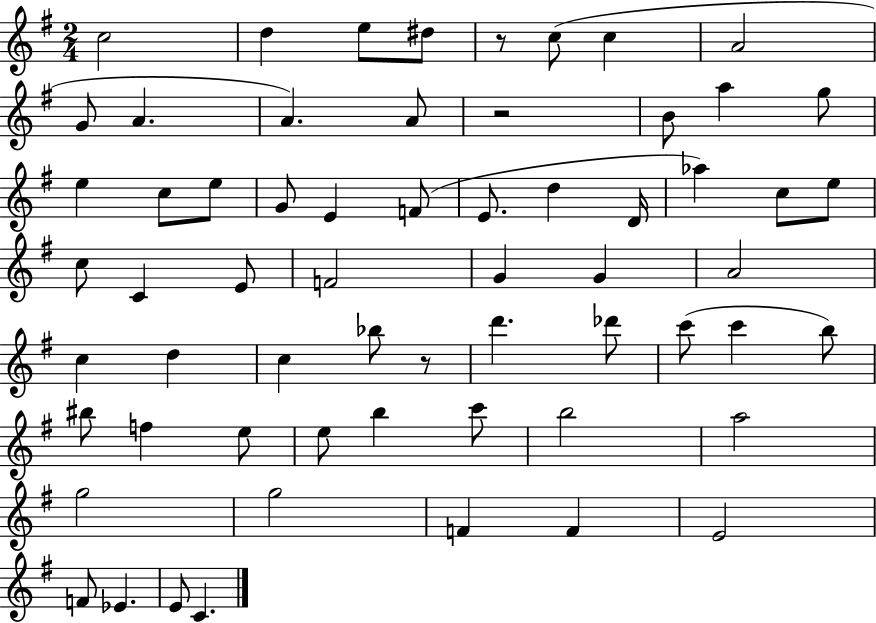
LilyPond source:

{
  \clef treble
  \numericTimeSignature
  \time 2/4
  \key g \major
  c''2 | d''4 e''8 dis''8 | r8 c''8( c''4 | a'2 | \break g'8 a'4. | a'4.) a'8 | r2 | b'8 a''4 g''8 | \break e''4 c''8 e''8 | g'8 e'4 f'8( | e'8. d''4 d'16 | aes''4) c''8 e''8 | \break c''8 c'4 e'8 | f'2 | g'4 g'4 | a'2 | \break c''4 d''4 | c''4 bes''8 r8 | d'''4. des'''8 | c'''8( c'''4 b''8) | \break bis''8 f''4 e''8 | e''8 b''4 c'''8 | b''2 | a''2 | \break g''2 | g''2 | f'4 f'4 | e'2 | \break f'8 ees'4. | e'8 c'4. | \bar "|."
}